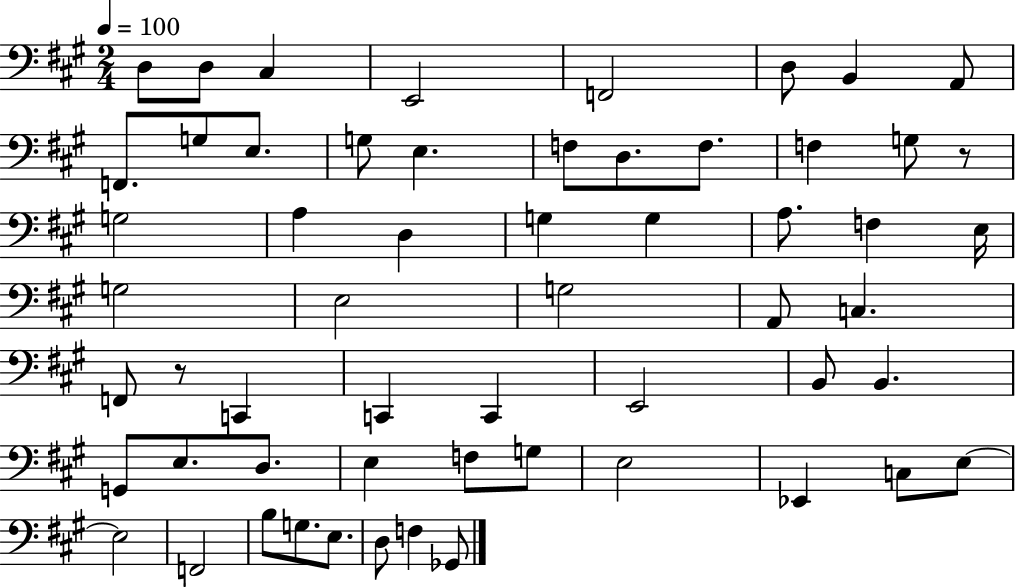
D3/e D3/e C#3/q E2/h F2/h D3/e B2/q A2/e F2/e. G3/e E3/e. G3/e E3/q. F3/e D3/e. F3/e. F3/q G3/e R/e G3/h A3/q D3/q G3/q G3/q A3/e. F3/q E3/s G3/h E3/h G3/h A2/e C3/q. F2/e R/e C2/q C2/q C2/q E2/h B2/e B2/q. G2/e E3/e. D3/e. E3/q F3/e G3/e E3/h Eb2/q C3/e E3/e E3/h F2/h B3/e G3/e. E3/e. D3/e F3/q Gb2/e